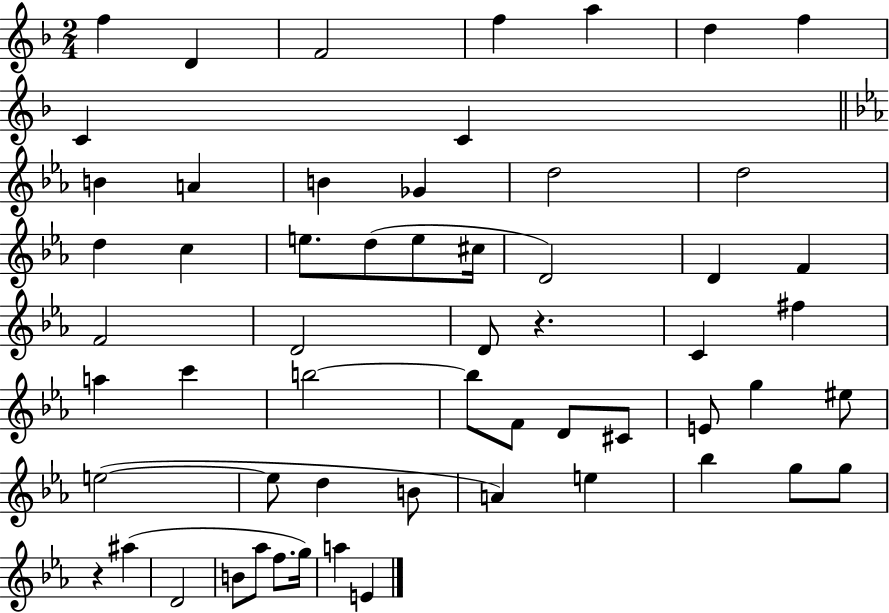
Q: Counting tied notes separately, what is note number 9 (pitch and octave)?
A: C4